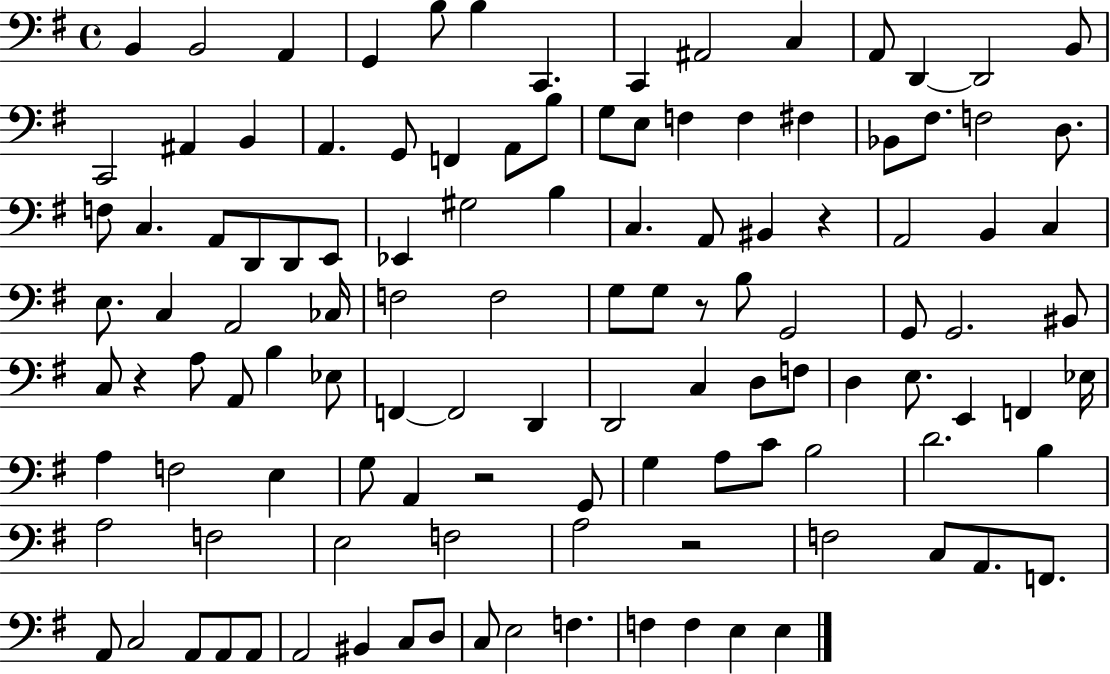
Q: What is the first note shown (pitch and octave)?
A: B2